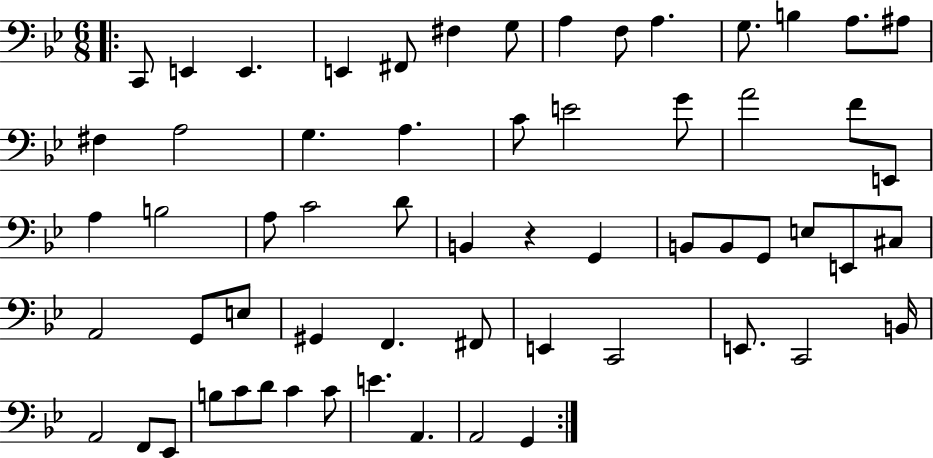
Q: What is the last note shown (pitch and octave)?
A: G2